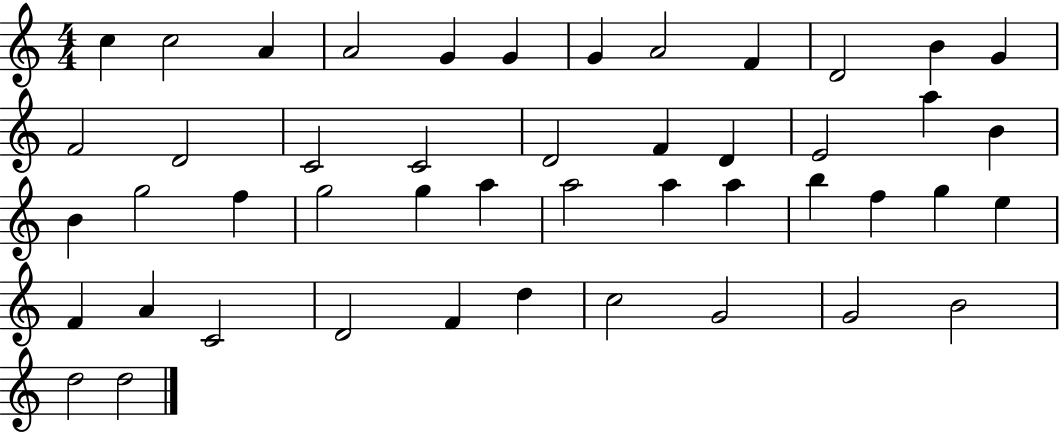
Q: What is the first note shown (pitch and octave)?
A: C5